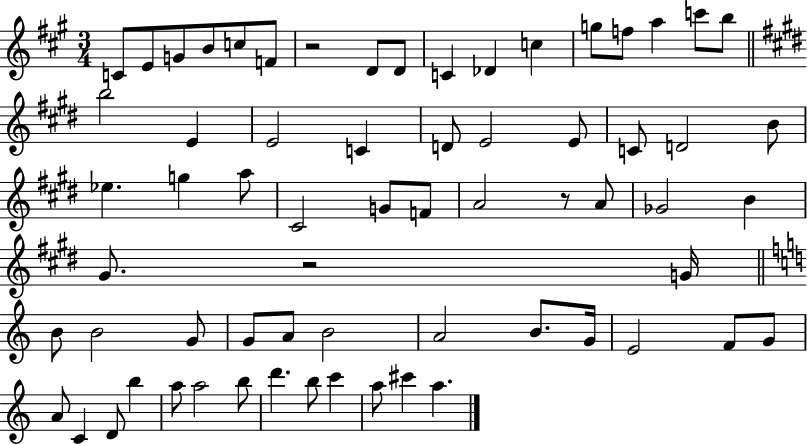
{
  \clef treble
  \numericTimeSignature
  \time 3/4
  \key a \major
  c'8 e'8 g'8 b'8 c''8 f'8 | r2 d'8 d'8 | c'4 des'4 c''4 | g''8 f''8 a''4 c'''8 b''8 | \break \bar "||" \break \key e \major b''2 e'4 | e'2 c'4 | d'8 e'2 e'8 | c'8 d'2 b'8 | \break ees''4. g''4 a''8 | cis'2 g'8 f'8 | a'2 r8 a'8 | ges'2 b'4 | \break gis'8. r2 g'16 | \bar "||" \break \key c \major b'8 b'2 g'8 | g'8 a'8 b'2 | a'2 b'8. g'16 | e'2 f'8 g'8 | \break a'8 c'4 d'8 b''4 | a''8 a''2 b''8 | d'''4. b''8 c'''4 | a''8 cis'''4 a''4. | \break \bar "|."
}